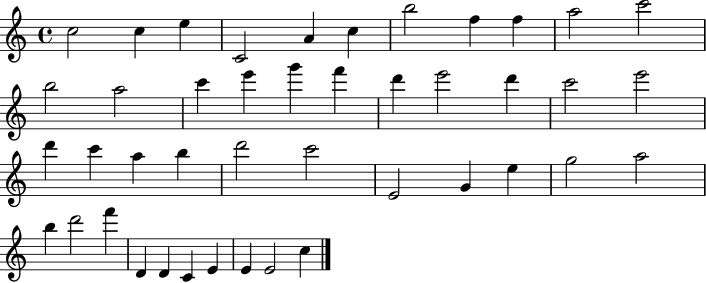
{
  \clef treble
  \time 4/4
  \defaultTimeSignature
  \key c \major
  c''2 c''4 e''4 | c'2 a'4 c''4 | b''2 f''4 f''4 | a''2 c'''2 | \break b''2 a''2 | c'''4 e'''4 g'''4 f'''4 | d'''4 e'''2 d'''4 | c'''2 e'''2 | \break d'''4 c'''4 a''4 b''4 | d'''2 c'''2 | e'2 g'4 e''4 | g''2 a''2 | \break b''4 d'''2 f'''4 | d'4 d'4 c'4 e'4 | e'4 e'2 c''4 | \bar "|."
}